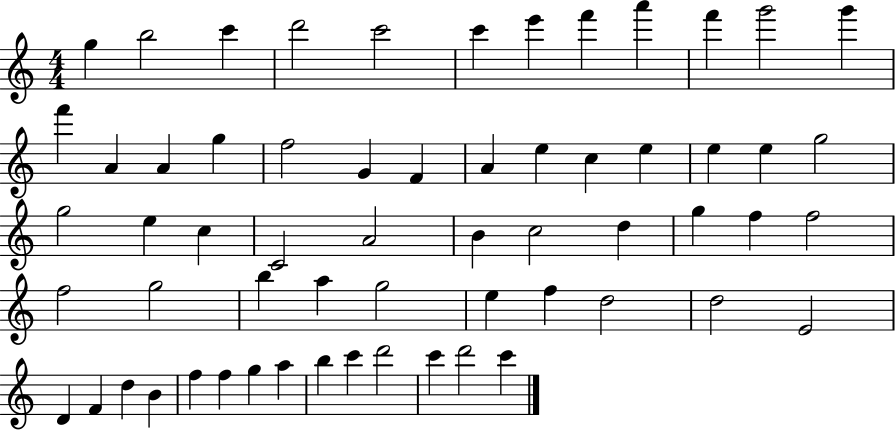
X:1
T:
M:4/4
L:1/8
K:C
g2 b4 c'2 | d'4 c'4 | c'2 e'2 f'2 a'2 | f'2 g'4 g'2 |
f'2 A2 A2 g2 | f4 G2 F2 | A2 e2 c2 e2 | e2 e2 g4 |
g4 e2 c2 | C4 A4 | B2 c4 d2 | g2 f2 f4 |
f4 g4 | b2 a2 g4 | e2 f2 d4 | d4 E4 |
D2 F2 d2 B2 | f2 f2 g2 a2 | b2 c'2 d'4 | c'2 d'4 c'2 |]